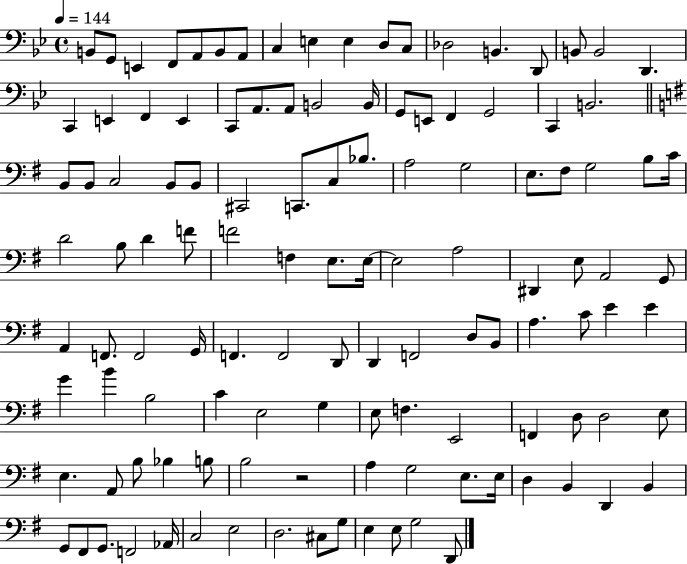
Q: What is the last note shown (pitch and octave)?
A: D2